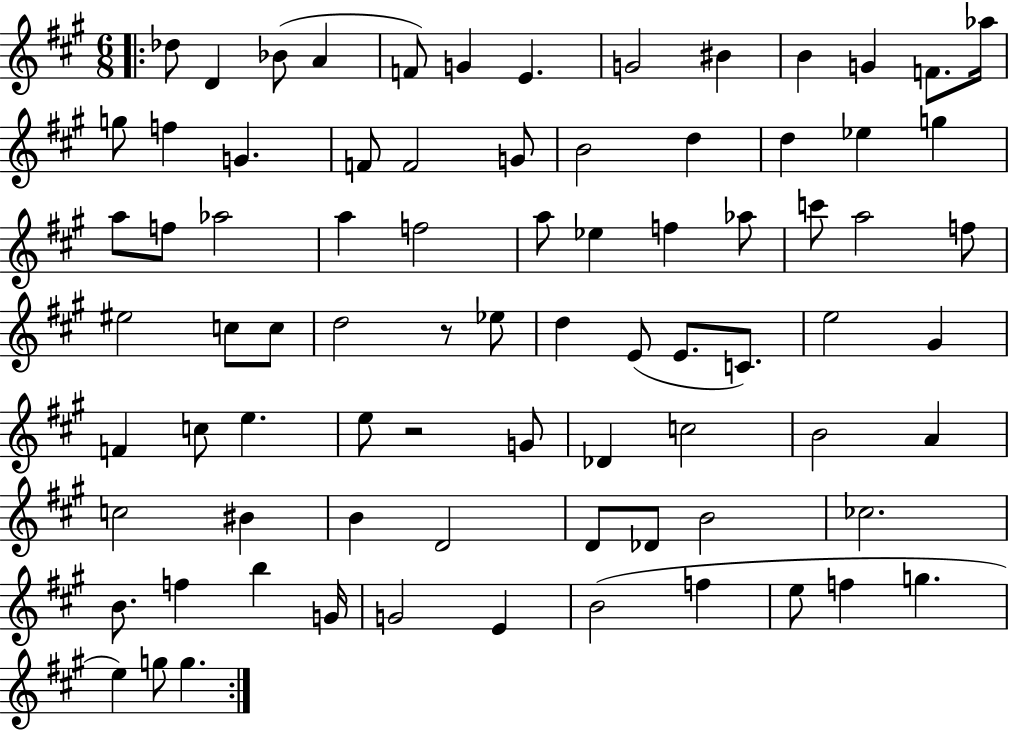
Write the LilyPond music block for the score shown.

{
  \clef treble
  \numericTimeSignature
  \time 6/8
  \key a \major
  \repeat volta 2 { \bar ".|:" des''8 d'4 bes'8( a'4 | f'8) g'4 e'4. | g'2 bis'4 | b'4 g'4 f'8. aes''16 | \break g''8 f''4 g'4. | f'8 f'2 g'8 | b'2 d''4 | d''4 ees''4 g''4 | \break a''8 f''8 aes''2 | a''4 f''2 | a''8 ees''4 f''4 aes''8 | c'''8 a''2 f''8 | \break eis''2 c''8 c''8 | d''2 r8 ees''8 | d''4 e'8( e'8. c'8.) | e''2 gis'4 | \break f'4 c''8 e''4. | e''8 r2 g'8 | des'4 c''2 | b'2 a'4 | \break c''2 bis'4 | b'4 d'2 | d'8 des'8 b'2 | ces''2. | \break b'8. f''4 b''4 g'16 | g'2 e'4 | b'2( f''4 | e''8 f''4 g''4. | \break e''4) g''8 g''4. | }
}